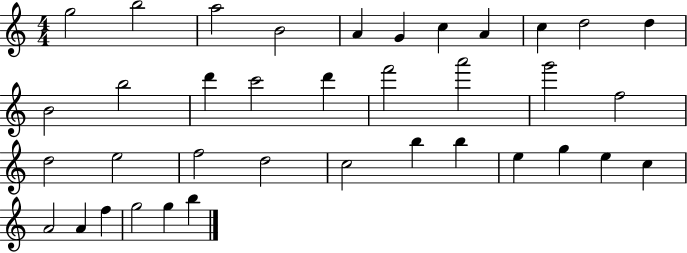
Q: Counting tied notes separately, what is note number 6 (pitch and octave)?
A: G4